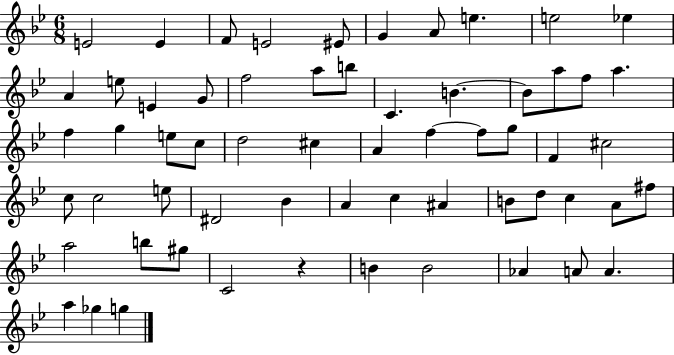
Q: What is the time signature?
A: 6/8